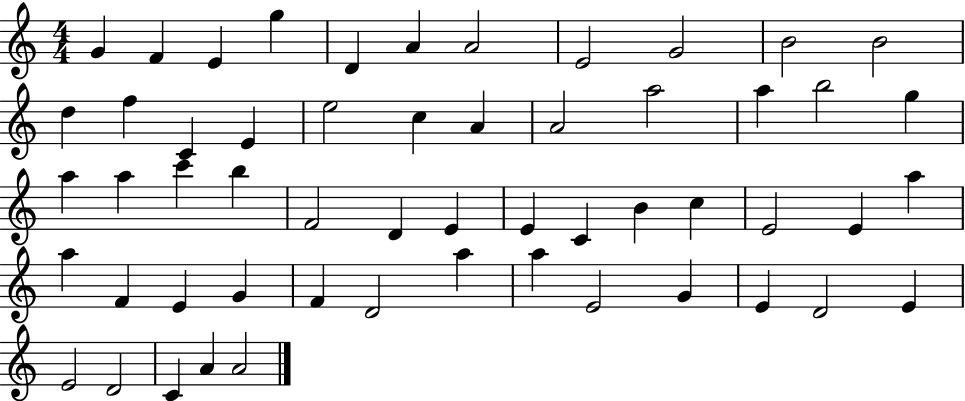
G4/q F4/q E4/q G5/q D4/q A4/q A4/h E4/h G4/h B4/h B4/h D5/q F5/q C4/q E4/q E5/h C5/q A4/q A4/h A5/h A5/q B5/h G5/q A5/q A5/q C6/q B5/q F4/h D4/q E4/q E4/q C4/q B4/q C5/q E4/h E4/q A5/q A5/q F4/q E4/q G4/q F4/q D4/h A5/q A5/q E4/h G4/q E4/q D4/h E4/q E4/h D4/h C4/q A4/q A4/h